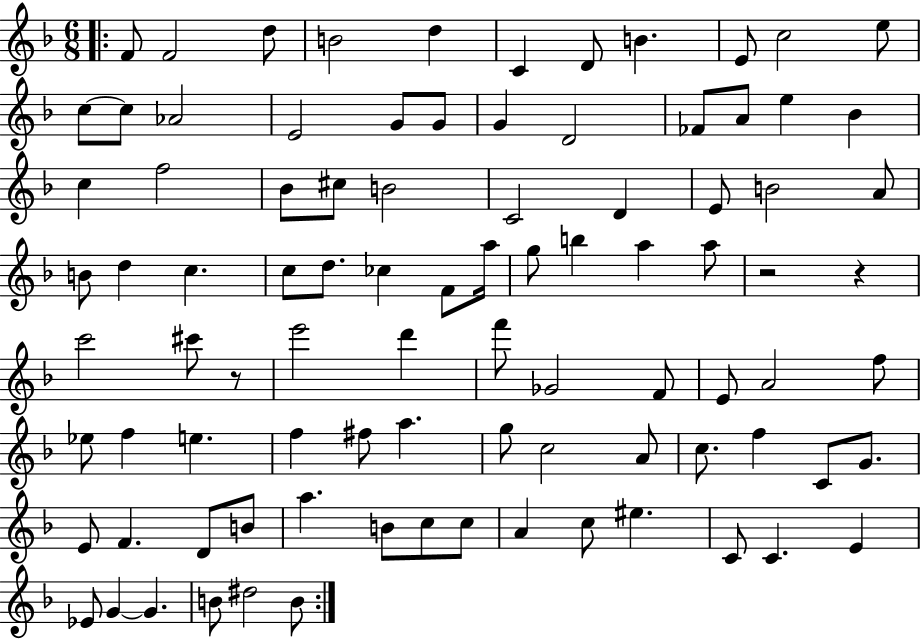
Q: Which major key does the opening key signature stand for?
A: F major